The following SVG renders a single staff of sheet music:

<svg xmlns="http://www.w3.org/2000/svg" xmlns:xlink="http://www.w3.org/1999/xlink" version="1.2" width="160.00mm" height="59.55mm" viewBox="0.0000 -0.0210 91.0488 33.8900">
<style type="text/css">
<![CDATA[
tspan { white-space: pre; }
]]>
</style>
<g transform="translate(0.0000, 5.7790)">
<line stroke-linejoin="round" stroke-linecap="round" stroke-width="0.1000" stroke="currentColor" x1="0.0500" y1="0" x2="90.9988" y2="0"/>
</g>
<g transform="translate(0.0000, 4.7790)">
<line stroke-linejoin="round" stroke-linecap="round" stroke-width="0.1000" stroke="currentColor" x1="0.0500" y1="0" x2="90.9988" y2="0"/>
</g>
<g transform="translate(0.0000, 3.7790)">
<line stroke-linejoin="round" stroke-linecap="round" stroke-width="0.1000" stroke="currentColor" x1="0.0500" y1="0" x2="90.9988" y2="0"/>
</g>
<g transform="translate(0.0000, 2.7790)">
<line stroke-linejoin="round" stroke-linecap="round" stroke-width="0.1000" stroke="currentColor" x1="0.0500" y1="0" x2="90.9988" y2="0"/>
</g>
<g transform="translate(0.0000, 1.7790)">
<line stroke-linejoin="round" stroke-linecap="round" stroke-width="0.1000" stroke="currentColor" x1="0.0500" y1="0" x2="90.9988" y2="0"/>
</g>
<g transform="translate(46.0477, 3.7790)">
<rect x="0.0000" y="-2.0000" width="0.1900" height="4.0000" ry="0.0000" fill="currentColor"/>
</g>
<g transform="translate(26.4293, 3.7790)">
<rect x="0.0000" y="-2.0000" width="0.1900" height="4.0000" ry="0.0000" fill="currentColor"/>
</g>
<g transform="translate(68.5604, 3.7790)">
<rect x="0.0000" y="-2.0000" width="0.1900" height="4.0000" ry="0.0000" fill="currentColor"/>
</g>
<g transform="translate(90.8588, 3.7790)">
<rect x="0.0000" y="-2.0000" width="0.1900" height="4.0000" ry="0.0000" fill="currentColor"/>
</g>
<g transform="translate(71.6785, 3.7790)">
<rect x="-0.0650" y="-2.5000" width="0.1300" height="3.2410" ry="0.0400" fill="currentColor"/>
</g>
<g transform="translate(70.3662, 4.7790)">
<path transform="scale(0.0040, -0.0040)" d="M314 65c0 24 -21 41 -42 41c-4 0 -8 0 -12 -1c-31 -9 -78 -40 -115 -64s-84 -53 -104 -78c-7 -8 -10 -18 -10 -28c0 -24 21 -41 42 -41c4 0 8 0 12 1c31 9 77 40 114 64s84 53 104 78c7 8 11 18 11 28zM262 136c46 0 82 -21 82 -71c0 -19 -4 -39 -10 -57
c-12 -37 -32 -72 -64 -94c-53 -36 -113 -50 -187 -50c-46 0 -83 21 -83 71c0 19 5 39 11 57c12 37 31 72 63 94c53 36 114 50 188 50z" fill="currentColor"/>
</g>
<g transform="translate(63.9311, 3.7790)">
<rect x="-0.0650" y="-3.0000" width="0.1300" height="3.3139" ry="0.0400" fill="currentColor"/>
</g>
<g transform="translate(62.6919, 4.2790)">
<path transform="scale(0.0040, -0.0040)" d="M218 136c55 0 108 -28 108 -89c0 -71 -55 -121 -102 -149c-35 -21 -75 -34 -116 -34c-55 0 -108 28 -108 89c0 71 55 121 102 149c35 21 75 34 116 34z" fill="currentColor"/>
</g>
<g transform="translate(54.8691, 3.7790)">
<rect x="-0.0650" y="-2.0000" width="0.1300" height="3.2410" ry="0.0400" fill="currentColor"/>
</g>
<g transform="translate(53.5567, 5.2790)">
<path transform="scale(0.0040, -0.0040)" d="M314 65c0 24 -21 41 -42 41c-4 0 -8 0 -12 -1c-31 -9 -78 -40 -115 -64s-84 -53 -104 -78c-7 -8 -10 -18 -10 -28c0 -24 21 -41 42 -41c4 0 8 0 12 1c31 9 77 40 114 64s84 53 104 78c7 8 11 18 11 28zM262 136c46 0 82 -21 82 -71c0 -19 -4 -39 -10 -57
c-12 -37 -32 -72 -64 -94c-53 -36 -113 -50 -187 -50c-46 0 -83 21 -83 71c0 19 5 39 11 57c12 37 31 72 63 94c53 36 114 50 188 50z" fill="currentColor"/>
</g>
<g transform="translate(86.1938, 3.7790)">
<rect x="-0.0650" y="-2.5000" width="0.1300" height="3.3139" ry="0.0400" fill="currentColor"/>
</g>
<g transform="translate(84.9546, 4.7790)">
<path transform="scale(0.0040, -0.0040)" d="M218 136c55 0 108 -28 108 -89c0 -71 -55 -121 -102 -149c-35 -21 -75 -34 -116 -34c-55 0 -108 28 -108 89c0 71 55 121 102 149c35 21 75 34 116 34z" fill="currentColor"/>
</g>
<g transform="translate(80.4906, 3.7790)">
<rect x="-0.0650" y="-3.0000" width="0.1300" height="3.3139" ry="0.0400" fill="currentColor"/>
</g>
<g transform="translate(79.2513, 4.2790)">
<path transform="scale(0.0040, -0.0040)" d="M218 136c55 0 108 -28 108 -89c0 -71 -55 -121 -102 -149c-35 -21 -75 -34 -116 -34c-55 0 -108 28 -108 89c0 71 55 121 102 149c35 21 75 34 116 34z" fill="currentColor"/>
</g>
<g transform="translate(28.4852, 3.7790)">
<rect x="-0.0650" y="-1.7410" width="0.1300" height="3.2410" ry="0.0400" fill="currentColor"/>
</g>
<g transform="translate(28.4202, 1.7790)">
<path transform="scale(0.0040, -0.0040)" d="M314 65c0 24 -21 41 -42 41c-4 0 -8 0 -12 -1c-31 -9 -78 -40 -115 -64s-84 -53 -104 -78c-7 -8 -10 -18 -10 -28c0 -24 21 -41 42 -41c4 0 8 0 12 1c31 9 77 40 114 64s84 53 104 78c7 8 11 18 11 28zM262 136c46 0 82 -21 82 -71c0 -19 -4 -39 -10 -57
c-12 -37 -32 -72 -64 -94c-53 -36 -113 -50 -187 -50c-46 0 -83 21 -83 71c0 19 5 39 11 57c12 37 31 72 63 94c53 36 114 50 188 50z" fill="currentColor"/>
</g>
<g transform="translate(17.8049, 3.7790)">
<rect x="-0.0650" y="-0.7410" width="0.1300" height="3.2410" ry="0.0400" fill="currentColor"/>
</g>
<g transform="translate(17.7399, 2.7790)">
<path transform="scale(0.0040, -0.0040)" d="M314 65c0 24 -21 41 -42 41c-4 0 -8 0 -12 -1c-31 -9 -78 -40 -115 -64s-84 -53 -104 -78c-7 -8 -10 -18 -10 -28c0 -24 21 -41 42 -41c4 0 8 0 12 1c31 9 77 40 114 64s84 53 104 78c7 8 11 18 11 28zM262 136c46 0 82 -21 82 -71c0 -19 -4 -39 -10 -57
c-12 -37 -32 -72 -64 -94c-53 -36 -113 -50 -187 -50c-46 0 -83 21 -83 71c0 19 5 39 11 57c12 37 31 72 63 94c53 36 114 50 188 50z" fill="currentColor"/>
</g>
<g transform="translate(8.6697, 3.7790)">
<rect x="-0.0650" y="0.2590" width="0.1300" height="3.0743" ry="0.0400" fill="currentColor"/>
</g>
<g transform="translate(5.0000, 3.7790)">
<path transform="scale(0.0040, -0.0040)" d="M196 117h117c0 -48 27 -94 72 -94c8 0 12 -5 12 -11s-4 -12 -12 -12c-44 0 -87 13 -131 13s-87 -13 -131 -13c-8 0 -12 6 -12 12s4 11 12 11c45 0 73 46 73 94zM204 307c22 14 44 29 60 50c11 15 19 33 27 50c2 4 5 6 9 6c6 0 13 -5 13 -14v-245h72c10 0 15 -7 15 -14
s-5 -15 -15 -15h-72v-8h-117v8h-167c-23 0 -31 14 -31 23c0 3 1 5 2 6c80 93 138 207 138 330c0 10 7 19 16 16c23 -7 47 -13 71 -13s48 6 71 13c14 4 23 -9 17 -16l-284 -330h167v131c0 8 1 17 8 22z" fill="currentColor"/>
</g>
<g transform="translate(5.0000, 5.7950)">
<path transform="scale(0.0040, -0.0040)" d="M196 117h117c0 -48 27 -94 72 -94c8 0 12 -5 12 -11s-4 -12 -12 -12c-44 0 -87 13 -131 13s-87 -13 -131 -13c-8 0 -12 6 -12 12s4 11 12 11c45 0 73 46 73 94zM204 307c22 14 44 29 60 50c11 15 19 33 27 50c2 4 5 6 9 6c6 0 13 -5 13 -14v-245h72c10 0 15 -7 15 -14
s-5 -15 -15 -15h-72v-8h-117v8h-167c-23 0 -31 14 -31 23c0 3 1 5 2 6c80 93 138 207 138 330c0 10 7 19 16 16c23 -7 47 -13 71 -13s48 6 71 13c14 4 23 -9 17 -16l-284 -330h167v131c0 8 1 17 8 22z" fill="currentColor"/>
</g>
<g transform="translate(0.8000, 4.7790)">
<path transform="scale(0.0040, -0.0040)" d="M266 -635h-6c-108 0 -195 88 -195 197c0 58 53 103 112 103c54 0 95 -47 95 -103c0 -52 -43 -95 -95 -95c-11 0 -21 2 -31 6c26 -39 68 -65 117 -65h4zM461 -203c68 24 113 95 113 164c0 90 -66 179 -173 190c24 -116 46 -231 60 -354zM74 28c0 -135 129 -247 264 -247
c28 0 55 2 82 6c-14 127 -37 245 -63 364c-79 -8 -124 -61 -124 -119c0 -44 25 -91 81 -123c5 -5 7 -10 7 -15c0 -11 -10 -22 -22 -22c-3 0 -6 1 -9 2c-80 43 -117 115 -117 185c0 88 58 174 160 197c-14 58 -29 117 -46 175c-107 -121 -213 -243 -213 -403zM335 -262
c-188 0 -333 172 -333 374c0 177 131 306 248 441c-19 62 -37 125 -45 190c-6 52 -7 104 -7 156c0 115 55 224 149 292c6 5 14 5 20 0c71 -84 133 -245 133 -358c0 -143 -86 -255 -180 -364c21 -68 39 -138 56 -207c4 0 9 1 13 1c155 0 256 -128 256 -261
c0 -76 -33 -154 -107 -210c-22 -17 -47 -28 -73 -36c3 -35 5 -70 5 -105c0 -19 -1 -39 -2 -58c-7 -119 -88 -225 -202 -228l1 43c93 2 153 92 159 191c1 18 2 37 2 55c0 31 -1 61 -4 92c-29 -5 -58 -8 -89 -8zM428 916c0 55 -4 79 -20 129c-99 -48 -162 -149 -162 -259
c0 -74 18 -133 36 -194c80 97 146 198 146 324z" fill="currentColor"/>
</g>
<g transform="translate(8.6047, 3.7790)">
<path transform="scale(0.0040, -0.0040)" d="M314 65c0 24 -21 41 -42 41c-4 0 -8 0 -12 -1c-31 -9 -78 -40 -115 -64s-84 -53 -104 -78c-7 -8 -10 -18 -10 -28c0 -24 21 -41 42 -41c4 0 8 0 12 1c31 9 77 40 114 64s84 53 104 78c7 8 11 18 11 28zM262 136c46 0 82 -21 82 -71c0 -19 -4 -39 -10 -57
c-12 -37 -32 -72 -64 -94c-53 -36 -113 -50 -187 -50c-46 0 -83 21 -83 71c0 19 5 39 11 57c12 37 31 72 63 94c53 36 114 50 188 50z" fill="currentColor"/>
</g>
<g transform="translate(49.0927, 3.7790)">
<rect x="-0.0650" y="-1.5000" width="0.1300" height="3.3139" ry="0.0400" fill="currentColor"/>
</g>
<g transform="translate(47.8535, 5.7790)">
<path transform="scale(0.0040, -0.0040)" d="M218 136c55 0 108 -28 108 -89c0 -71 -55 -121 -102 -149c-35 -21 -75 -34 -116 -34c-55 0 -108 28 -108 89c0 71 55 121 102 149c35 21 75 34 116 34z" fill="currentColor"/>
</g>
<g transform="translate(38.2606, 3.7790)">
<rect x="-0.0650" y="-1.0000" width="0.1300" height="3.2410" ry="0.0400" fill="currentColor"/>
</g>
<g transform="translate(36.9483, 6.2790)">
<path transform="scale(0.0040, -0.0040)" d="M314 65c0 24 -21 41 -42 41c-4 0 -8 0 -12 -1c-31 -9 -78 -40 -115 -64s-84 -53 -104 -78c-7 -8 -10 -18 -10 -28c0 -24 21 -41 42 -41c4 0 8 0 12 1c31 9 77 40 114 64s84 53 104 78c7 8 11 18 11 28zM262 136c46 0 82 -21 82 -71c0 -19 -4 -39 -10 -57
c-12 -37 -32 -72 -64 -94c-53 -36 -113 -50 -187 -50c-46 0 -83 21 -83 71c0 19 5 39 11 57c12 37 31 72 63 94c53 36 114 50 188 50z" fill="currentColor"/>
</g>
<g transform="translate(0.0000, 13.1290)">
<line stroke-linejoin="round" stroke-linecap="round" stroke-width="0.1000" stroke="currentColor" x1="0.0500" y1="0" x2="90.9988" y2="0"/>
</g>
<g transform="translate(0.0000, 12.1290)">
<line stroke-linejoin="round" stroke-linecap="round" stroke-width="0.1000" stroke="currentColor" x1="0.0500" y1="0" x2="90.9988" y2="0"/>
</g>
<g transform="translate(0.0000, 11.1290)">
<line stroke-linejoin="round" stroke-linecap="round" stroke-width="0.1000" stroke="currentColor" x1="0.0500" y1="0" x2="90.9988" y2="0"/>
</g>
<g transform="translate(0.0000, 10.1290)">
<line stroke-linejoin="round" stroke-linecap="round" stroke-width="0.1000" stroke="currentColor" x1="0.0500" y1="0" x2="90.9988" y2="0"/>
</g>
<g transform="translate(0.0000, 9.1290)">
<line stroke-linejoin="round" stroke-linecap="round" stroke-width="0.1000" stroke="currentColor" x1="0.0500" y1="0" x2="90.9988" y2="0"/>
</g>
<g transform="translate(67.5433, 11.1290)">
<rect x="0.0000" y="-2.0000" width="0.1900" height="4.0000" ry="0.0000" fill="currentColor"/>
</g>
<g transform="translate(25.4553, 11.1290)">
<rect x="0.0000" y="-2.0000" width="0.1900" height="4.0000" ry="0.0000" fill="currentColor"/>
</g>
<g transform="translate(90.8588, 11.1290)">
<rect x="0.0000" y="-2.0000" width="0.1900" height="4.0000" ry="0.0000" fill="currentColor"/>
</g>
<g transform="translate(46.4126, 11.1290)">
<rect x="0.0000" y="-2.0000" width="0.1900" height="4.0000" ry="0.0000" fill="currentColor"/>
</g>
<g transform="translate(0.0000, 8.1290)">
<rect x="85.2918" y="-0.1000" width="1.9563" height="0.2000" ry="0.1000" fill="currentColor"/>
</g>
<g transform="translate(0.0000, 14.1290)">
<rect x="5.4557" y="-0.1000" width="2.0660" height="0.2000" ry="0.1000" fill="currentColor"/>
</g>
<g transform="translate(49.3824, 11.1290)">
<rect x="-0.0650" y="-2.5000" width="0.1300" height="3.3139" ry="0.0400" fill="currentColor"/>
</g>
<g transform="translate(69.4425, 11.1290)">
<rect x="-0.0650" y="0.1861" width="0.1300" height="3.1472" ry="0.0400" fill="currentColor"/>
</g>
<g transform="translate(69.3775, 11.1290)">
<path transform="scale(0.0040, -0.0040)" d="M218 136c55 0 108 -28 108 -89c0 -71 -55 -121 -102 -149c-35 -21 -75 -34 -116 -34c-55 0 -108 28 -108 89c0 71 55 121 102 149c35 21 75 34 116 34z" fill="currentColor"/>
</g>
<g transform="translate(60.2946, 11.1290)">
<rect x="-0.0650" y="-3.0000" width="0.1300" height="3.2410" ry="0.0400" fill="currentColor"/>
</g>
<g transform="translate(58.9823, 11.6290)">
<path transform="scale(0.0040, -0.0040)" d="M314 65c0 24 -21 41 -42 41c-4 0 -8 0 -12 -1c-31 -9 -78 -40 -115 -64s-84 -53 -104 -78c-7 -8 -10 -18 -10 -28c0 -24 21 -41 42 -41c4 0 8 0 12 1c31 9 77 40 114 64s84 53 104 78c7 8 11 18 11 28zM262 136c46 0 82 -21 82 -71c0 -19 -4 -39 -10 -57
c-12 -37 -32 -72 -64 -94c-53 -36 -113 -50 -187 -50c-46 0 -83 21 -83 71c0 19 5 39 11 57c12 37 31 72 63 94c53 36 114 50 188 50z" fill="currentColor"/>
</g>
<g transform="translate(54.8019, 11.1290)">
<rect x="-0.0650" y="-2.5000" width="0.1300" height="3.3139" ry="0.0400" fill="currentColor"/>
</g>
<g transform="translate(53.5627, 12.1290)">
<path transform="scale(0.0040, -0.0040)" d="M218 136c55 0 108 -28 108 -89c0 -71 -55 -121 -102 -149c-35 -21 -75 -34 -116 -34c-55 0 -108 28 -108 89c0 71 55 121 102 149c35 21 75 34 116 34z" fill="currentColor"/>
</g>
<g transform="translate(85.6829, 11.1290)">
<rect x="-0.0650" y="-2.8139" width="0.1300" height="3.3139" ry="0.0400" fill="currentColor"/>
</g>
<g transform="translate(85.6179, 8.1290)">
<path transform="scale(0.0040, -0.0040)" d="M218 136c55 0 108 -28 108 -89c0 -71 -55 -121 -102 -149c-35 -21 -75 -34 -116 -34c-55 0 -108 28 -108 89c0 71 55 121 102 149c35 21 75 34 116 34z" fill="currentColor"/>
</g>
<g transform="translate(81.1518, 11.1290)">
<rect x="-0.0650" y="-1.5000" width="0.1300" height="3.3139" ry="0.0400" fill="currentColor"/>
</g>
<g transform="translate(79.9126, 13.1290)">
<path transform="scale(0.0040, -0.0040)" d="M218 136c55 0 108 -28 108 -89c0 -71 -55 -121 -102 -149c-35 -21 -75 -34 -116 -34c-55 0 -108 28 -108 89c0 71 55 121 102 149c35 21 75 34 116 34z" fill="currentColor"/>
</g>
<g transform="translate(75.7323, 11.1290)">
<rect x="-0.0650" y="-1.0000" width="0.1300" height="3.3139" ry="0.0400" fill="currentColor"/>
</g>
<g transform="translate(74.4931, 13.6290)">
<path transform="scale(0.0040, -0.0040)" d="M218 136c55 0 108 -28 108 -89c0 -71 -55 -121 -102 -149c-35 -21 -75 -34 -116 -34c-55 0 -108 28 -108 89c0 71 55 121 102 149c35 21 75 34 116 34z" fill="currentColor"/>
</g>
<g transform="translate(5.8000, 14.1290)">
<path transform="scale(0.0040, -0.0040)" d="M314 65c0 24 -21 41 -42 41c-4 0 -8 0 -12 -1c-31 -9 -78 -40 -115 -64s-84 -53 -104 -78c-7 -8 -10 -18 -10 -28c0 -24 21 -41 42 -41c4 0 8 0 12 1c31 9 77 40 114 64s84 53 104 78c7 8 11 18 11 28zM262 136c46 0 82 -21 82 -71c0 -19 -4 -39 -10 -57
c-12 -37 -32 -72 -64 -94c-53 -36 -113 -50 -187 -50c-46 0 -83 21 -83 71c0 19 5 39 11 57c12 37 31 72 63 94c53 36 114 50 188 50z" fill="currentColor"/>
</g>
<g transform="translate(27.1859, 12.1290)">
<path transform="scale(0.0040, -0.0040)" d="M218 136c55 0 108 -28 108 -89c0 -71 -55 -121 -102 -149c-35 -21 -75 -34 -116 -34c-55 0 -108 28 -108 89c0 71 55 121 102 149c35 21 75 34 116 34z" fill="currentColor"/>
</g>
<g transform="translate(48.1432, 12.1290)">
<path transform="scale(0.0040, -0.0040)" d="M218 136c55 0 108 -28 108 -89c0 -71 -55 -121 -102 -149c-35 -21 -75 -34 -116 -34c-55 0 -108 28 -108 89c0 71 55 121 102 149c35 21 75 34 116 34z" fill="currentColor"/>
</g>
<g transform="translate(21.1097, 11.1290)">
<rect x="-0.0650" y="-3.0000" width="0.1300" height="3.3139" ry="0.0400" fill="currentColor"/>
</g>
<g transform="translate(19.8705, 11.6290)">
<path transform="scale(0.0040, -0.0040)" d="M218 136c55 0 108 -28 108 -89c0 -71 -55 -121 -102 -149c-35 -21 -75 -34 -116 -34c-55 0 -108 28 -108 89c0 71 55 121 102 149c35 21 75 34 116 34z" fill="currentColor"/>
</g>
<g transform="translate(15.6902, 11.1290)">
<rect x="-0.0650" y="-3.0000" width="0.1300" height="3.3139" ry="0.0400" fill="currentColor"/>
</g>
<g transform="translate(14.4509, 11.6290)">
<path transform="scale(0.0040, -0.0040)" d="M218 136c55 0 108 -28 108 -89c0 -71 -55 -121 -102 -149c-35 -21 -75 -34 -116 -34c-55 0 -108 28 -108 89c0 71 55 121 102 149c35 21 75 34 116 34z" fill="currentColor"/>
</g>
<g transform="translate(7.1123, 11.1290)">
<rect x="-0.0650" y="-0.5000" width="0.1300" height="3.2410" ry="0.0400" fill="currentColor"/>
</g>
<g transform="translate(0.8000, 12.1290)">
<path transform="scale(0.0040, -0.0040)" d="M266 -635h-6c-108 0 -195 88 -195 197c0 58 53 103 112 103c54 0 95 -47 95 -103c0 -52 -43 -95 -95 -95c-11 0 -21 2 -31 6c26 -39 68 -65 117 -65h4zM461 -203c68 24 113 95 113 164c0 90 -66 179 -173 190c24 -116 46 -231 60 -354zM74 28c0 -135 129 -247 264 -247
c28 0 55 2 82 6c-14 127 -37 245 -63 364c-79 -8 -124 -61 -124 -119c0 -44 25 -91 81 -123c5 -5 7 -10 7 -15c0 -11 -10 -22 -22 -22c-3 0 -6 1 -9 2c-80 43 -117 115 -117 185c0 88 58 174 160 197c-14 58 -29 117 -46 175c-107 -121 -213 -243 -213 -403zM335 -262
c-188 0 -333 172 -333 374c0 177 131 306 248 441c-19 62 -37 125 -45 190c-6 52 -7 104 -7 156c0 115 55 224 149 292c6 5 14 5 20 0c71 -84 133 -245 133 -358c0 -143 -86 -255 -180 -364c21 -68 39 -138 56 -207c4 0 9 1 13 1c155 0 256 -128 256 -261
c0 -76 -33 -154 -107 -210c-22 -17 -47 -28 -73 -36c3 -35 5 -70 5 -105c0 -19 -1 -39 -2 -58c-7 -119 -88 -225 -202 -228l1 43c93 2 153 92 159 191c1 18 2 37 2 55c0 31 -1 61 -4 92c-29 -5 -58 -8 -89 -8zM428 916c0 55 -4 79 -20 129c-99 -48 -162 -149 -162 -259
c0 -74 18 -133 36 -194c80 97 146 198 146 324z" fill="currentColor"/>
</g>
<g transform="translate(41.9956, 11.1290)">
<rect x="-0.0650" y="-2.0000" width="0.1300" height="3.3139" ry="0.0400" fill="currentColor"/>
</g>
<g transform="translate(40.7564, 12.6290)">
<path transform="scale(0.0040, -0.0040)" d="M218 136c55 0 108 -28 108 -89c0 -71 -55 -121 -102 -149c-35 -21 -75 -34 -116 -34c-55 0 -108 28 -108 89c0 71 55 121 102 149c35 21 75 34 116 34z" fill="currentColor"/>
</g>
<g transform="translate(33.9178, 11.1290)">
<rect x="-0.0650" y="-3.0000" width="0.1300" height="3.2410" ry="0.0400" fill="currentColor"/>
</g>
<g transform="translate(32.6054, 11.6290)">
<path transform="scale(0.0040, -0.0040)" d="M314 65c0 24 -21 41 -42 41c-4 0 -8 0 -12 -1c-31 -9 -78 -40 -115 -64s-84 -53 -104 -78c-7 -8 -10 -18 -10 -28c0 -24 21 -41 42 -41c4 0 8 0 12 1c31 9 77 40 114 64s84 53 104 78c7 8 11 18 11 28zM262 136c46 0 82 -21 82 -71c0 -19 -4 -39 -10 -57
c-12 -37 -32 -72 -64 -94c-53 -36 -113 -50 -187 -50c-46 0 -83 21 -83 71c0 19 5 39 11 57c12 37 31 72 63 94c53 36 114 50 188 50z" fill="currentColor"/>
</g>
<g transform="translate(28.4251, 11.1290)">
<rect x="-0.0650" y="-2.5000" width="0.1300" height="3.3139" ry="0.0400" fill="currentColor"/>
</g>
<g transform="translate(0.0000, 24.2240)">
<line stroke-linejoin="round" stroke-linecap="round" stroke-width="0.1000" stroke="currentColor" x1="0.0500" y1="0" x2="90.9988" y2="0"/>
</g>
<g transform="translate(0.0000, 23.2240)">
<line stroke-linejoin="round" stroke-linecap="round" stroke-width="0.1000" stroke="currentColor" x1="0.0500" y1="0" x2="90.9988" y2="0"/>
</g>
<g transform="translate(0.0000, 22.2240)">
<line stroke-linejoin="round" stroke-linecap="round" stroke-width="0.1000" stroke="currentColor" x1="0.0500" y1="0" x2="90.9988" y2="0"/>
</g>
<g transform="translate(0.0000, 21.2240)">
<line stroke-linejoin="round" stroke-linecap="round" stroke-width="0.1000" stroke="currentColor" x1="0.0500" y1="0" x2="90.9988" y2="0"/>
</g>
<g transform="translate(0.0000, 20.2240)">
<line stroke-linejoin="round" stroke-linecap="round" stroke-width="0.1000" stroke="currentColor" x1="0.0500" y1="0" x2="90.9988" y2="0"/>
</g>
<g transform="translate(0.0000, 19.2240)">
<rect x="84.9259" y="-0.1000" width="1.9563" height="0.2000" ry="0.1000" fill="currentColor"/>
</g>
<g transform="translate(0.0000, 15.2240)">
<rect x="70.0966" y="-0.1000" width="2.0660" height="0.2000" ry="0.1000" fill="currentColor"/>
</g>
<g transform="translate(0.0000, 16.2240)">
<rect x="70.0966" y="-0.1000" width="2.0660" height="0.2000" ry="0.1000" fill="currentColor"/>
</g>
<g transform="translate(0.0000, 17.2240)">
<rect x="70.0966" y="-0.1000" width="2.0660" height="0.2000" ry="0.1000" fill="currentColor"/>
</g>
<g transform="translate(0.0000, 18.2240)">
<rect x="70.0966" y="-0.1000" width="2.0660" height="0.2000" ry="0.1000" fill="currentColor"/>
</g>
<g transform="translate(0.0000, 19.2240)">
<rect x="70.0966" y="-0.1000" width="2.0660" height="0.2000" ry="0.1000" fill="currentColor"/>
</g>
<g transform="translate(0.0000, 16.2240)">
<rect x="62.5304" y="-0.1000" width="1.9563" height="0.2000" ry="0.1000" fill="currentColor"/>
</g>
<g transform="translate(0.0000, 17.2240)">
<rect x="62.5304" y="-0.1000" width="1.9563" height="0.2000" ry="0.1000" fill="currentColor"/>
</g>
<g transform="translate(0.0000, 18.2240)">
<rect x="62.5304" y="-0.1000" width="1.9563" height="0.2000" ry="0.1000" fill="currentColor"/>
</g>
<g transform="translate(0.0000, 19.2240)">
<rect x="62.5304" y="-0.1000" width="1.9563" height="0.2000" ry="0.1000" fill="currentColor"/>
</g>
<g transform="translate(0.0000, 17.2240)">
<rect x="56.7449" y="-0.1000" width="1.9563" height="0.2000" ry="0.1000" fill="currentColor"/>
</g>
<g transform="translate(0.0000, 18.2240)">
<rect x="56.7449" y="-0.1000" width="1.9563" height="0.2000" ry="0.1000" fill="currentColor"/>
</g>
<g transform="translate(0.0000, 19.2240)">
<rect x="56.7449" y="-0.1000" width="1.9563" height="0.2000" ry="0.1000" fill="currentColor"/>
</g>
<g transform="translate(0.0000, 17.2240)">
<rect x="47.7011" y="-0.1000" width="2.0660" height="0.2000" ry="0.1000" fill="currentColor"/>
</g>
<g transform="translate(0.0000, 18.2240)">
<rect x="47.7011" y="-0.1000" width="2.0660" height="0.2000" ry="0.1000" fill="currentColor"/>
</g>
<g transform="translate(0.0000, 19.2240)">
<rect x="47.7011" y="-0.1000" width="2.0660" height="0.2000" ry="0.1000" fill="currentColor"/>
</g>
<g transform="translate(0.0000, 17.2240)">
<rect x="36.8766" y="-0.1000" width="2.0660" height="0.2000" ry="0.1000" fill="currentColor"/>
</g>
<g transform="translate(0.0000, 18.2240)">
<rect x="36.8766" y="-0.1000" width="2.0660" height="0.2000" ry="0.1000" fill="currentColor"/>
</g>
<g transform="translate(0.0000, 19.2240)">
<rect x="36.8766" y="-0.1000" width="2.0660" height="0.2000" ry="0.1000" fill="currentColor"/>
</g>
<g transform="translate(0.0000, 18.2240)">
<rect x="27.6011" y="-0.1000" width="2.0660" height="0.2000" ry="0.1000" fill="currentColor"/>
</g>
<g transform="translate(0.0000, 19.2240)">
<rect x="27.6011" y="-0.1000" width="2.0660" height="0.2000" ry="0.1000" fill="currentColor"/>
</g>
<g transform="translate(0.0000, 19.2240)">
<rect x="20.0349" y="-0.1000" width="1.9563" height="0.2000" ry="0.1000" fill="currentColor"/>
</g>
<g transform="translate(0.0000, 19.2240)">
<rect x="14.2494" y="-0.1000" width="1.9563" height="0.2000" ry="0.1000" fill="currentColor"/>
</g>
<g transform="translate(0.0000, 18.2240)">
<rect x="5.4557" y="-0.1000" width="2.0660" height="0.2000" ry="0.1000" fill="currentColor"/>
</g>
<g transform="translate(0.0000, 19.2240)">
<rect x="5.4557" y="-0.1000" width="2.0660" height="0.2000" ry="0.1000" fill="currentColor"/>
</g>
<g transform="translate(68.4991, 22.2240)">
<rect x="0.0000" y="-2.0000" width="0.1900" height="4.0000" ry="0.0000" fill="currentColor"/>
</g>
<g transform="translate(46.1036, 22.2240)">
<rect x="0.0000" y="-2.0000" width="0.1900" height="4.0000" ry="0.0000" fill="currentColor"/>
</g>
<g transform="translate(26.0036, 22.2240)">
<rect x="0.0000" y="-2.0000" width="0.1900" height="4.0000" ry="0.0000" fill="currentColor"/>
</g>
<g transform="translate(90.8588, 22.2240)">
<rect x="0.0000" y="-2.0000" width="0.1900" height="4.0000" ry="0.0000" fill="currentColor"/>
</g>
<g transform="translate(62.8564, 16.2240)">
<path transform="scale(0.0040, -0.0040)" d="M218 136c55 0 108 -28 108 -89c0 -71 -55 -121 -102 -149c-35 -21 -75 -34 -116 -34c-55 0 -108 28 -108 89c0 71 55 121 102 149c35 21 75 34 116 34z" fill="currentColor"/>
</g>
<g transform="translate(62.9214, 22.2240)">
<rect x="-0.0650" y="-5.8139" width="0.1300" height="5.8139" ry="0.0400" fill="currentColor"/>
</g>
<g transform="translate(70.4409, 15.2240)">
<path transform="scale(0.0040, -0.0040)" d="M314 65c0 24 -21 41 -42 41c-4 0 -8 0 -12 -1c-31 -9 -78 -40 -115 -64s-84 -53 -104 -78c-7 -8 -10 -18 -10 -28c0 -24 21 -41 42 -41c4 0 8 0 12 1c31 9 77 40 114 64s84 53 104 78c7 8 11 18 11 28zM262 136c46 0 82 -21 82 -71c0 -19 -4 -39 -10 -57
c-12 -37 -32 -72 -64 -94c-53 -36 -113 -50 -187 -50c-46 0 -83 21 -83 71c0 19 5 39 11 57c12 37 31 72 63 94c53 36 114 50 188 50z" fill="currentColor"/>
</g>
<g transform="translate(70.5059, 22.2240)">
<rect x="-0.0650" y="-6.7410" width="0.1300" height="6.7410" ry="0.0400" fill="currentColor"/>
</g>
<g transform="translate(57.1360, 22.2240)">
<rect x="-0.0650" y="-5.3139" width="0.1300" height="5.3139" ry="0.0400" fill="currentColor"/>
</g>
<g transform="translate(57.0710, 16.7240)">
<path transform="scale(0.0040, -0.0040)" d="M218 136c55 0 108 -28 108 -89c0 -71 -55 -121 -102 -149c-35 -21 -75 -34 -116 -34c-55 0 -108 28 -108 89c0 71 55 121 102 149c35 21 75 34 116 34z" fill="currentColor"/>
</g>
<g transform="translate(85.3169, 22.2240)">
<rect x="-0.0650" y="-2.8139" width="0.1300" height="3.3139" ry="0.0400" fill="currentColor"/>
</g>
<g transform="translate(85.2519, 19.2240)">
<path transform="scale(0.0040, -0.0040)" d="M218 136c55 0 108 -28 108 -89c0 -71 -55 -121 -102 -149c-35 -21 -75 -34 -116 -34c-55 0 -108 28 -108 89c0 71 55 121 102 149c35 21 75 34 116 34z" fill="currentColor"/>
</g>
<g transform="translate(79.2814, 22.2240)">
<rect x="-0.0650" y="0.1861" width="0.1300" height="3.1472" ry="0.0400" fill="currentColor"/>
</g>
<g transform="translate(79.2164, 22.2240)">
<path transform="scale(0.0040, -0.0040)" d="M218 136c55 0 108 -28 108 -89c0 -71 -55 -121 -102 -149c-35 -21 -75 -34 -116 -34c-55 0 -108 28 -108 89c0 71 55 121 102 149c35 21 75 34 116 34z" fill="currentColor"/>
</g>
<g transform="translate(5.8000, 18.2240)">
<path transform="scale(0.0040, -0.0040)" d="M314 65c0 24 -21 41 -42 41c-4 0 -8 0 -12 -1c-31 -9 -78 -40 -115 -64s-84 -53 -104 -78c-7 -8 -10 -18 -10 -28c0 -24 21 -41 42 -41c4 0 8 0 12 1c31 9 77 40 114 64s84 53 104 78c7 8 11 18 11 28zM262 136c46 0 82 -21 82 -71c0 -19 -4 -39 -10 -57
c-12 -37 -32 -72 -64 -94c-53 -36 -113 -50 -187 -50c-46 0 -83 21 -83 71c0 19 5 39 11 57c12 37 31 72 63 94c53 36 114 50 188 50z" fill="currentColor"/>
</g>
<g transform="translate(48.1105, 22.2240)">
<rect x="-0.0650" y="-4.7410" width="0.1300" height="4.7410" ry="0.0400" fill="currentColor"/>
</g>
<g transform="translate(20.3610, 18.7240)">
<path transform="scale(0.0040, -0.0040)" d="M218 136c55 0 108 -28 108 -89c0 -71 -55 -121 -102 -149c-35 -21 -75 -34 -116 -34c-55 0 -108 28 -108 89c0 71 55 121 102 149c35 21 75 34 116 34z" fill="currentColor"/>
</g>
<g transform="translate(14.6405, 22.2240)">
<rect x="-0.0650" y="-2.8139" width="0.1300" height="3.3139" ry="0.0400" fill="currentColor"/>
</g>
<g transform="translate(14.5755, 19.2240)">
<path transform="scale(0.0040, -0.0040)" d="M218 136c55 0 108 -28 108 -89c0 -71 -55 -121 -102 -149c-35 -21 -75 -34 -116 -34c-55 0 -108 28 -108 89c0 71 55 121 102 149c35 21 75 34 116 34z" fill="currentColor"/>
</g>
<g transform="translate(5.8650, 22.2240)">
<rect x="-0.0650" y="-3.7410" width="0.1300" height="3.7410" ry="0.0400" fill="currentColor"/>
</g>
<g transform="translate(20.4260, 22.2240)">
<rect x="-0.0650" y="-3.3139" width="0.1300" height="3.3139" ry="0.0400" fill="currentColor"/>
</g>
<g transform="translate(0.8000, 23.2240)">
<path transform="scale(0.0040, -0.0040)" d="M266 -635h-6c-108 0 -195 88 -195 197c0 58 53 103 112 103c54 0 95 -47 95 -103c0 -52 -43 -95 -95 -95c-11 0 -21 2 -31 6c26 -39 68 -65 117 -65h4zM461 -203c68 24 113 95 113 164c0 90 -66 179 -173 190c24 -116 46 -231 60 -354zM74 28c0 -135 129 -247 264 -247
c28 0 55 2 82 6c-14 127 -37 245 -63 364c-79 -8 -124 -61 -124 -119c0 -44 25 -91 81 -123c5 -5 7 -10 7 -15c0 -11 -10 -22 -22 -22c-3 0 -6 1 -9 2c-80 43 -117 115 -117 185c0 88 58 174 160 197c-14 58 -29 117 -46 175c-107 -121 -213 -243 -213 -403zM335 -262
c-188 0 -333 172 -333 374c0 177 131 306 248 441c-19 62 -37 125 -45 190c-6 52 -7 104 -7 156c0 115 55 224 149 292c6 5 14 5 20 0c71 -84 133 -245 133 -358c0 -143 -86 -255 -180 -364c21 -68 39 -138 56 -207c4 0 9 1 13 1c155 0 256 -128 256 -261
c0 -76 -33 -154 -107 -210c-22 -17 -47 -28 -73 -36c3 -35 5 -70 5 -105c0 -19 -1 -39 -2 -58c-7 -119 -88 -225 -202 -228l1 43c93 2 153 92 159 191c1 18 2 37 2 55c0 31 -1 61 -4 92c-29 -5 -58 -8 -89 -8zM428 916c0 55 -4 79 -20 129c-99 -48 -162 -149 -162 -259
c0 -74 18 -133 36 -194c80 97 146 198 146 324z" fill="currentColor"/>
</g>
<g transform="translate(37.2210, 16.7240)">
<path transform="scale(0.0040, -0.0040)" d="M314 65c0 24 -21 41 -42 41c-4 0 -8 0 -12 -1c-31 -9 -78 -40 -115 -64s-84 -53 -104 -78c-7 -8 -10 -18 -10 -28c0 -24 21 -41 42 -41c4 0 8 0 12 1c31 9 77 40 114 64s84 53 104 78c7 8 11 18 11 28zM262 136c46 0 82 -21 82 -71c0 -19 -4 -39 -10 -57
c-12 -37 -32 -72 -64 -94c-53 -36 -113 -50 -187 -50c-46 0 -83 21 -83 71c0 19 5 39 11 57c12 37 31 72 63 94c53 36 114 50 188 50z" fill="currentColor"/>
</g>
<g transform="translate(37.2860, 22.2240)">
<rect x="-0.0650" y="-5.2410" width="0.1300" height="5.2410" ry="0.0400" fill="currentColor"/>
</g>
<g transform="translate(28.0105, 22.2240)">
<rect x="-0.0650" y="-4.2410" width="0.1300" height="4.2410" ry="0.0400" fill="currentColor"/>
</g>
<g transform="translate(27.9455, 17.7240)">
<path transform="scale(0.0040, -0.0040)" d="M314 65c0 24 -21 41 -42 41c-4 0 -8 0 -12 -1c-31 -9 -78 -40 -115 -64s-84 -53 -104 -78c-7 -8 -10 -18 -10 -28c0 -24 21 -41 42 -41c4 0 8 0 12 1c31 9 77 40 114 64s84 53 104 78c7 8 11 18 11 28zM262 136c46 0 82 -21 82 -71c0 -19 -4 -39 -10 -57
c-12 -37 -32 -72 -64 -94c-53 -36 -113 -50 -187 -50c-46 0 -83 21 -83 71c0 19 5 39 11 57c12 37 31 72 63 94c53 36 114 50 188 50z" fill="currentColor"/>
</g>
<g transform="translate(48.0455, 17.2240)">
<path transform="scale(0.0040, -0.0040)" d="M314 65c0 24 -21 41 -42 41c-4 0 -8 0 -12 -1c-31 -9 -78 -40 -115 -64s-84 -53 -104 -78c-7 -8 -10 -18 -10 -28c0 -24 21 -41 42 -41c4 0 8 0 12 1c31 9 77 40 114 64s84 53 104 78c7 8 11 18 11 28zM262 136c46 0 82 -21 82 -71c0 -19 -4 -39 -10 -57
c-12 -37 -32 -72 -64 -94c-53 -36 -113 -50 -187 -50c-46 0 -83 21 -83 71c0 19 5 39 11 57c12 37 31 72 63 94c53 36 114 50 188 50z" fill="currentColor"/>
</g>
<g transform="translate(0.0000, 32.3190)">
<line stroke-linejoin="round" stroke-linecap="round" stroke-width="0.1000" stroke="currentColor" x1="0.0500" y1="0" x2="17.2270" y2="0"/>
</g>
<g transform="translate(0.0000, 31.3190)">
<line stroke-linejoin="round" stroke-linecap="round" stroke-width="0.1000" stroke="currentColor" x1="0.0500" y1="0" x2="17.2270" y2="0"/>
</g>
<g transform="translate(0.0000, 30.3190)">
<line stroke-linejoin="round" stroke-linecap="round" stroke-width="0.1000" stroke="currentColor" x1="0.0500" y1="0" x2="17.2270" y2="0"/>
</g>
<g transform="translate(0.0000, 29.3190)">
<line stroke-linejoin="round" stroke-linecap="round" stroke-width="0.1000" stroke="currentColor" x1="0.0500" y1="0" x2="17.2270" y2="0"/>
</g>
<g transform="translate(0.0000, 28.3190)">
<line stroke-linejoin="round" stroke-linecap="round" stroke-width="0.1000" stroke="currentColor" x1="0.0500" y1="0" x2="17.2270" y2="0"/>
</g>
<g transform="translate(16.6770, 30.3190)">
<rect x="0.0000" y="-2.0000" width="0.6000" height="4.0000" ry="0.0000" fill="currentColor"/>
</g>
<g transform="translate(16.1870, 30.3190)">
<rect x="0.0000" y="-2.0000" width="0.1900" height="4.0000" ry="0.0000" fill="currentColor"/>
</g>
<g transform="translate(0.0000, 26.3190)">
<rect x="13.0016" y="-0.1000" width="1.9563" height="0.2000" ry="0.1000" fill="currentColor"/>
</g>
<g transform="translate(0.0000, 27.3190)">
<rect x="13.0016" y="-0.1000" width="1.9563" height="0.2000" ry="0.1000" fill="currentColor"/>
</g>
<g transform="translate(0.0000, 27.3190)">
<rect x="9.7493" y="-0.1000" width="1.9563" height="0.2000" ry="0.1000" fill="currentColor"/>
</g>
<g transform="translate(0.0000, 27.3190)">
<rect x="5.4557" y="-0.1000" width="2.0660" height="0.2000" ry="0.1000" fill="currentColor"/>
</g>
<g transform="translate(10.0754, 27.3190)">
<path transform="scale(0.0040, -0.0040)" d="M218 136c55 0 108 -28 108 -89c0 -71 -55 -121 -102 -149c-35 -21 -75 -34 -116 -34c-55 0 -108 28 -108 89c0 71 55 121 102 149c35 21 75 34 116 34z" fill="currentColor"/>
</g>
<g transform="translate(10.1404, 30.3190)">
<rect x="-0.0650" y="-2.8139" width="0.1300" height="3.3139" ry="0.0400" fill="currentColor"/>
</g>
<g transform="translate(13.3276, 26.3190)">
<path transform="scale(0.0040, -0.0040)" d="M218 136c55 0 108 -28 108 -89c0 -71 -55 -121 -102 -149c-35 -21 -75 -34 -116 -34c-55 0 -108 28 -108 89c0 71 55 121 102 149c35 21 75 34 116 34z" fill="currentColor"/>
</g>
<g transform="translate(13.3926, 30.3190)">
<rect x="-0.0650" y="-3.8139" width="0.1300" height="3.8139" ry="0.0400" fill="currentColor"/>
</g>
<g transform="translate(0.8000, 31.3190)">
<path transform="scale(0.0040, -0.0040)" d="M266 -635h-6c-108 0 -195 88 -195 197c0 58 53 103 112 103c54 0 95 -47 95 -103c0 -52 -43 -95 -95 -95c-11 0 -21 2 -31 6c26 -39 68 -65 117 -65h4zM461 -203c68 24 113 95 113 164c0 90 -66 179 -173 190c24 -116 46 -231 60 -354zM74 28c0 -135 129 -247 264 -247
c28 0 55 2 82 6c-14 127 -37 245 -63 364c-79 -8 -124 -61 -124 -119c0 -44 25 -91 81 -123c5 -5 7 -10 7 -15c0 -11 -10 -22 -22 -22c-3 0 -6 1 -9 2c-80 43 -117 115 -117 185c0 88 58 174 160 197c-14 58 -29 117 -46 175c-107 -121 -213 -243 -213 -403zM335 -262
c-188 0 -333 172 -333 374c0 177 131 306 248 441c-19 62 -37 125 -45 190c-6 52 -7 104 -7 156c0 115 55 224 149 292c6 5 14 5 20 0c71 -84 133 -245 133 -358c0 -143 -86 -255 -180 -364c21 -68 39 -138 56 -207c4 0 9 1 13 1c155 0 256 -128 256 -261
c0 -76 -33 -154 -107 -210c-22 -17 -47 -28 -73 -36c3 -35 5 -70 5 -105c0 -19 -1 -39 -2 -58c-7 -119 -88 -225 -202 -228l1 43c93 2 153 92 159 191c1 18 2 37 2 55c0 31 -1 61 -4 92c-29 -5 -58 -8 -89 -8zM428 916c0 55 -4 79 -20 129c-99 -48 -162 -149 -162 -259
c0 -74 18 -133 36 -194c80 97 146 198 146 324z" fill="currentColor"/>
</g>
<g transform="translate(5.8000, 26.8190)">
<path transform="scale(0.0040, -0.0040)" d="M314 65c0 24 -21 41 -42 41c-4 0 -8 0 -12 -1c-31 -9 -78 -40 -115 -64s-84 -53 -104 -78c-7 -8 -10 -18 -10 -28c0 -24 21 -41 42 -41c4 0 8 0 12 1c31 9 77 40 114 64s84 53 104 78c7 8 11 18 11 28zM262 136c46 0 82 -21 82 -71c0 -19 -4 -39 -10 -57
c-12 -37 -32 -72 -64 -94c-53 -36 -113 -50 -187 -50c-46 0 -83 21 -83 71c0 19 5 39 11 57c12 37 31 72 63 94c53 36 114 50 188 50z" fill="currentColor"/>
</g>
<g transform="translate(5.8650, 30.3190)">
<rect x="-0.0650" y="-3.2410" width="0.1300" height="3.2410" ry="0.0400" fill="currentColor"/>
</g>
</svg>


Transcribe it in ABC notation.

X:1
T:
M:4/4
L:1/8
K:C
B4 d4 | f4 D4 | E2 F4 A2 | G4 A2 G2 |
C4 A2 A2 | G2 A4 F2 | G2 G2 A4 | B2 D2 E2 a2 |
c'4 a2 b2 | d'4 f'4 | e'4 f'2 g'2 | b'4 B2 a2 |
b4 a2 c'2 |]